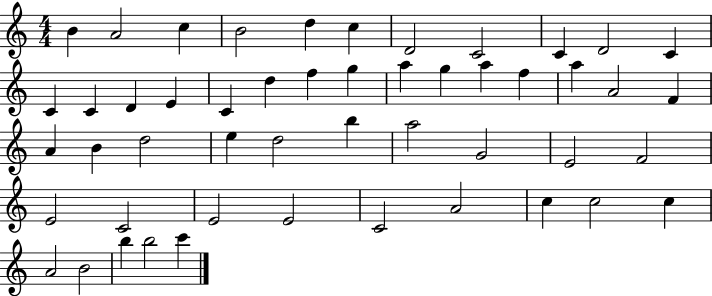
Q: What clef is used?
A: treble